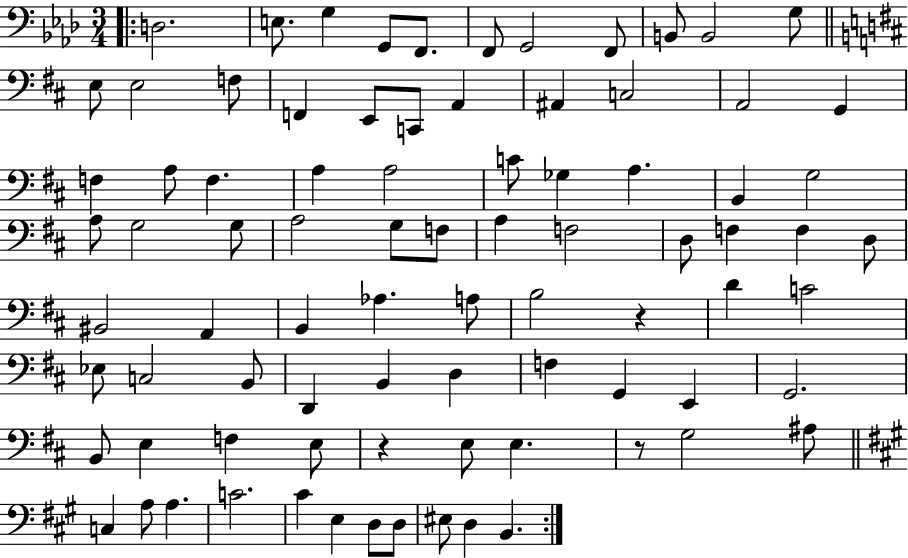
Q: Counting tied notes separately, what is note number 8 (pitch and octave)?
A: F2